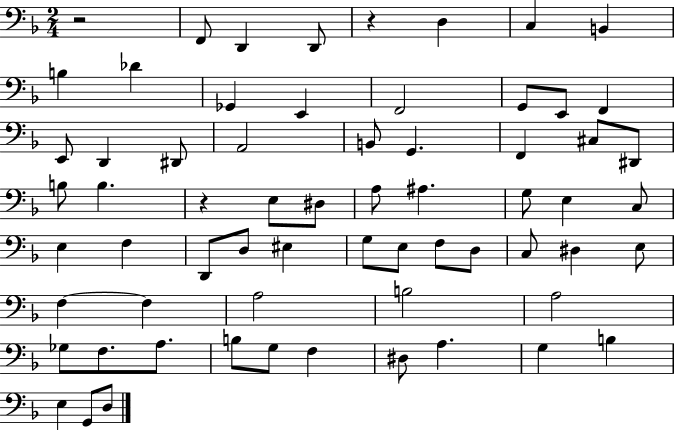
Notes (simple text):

R/h F2/e D2/q D2/e R/q D3/q C3/q B2/q B3/q Db4/q Gb2/q E2/q F2/h G2/e E2/e F2/q E2/e D2/q D#2/e A2/h B2/e G2/q. F2/q C#3/e D#2/e B3/e B3/q. R/q E3/e D#3/e A3/e A#3/q. G3/e E3/q C3/e E3/q F3/q D2/e D3/e E#3/q G3/e E3/e F3/e D3/e C3/e D#3/q E3/e F3/q F3/q A3/h B3/h A3/h Gb3/e F3/e. A3/e. B3/e G3/e F3/q D#3/e A3/q. G3/q B3/q E3/q G2/e D3/e